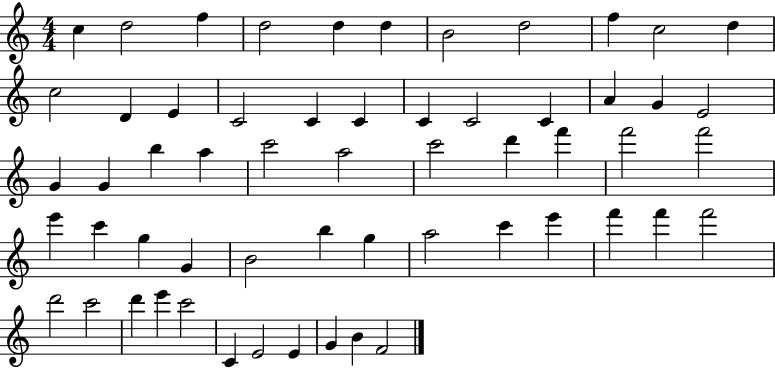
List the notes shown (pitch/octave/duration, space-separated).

C5/q D5/h F5/q D5/h D5/q D5/q B4/h D5/h F5/q C5/h D5/q C5/h D4/q E4/q C4/h C4/q C4/q C4/q C4/h C4/q A4/q G4/q E4/h G4/q G4/q B5/q A5/q C6/h A5/h C6/h D6/q F6/q F6/h F6/h E6/q C6/q G5/q G4/q B4/h B5/q G5/q A5/h C6/q E6/q F6/q F6/q F6/h D6/h C6/h D6/q E6/q C6/h C4/q E4/h E4/q G4/q B4/q F4/h